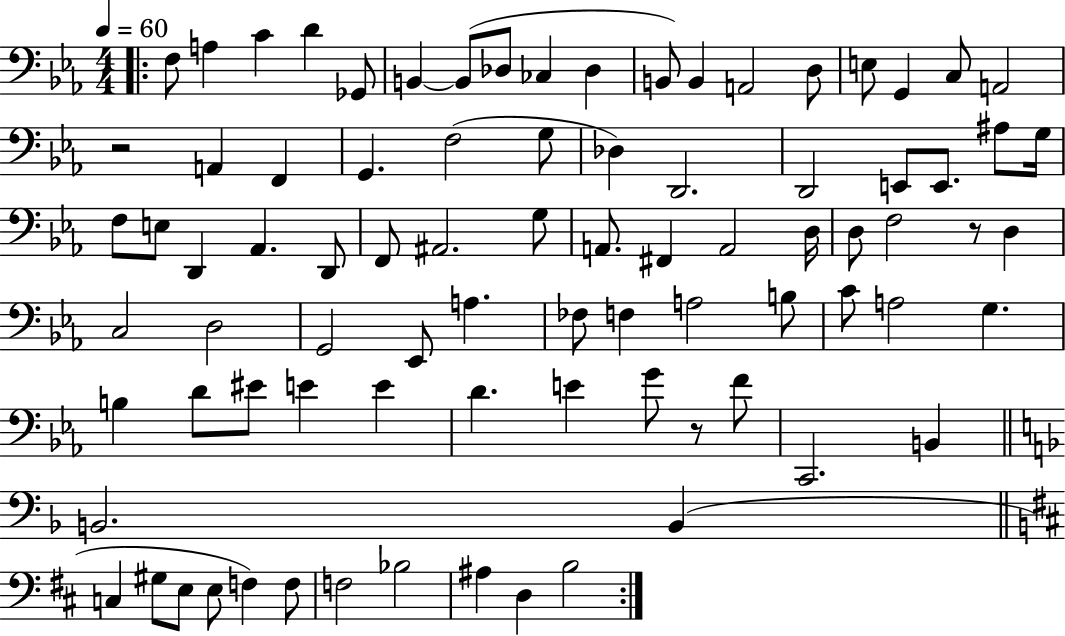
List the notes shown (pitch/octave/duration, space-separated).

F3/e A3/q C4/q D4/q Gb2/e B2/q B2/e Db3/e Cb3/q Db3/q B2/e B2/q A2/h D3/e E3/e G2/q C3/e A2/h R/h A2/q F2/q G2/q. F3/h G3/e Db3/q D2/h. D2/h E2/e E2/e. A#3/e G3/s F3/e E3/e D2/q Ab2/q. D2/e F2/e A#2/h. G3/e A2/e. F#2/q A2/h D3/s D3/e F3/h R/e D3/q C3/h D3/h G2/h Eb2/e A3/q. Fb3/e F3/q A3/h B3/e C4/e A3/h G3/q. B3/q D4/e E#4/e E4/q E4/q D4/q. E4/q G4/e R/e F4/e C2/h. B2/q B2/h. B2/q C3/q G#3/e E3/e E3/e F3/q F3/e F3/h Bb3/h A#3/q D3/q B3/h